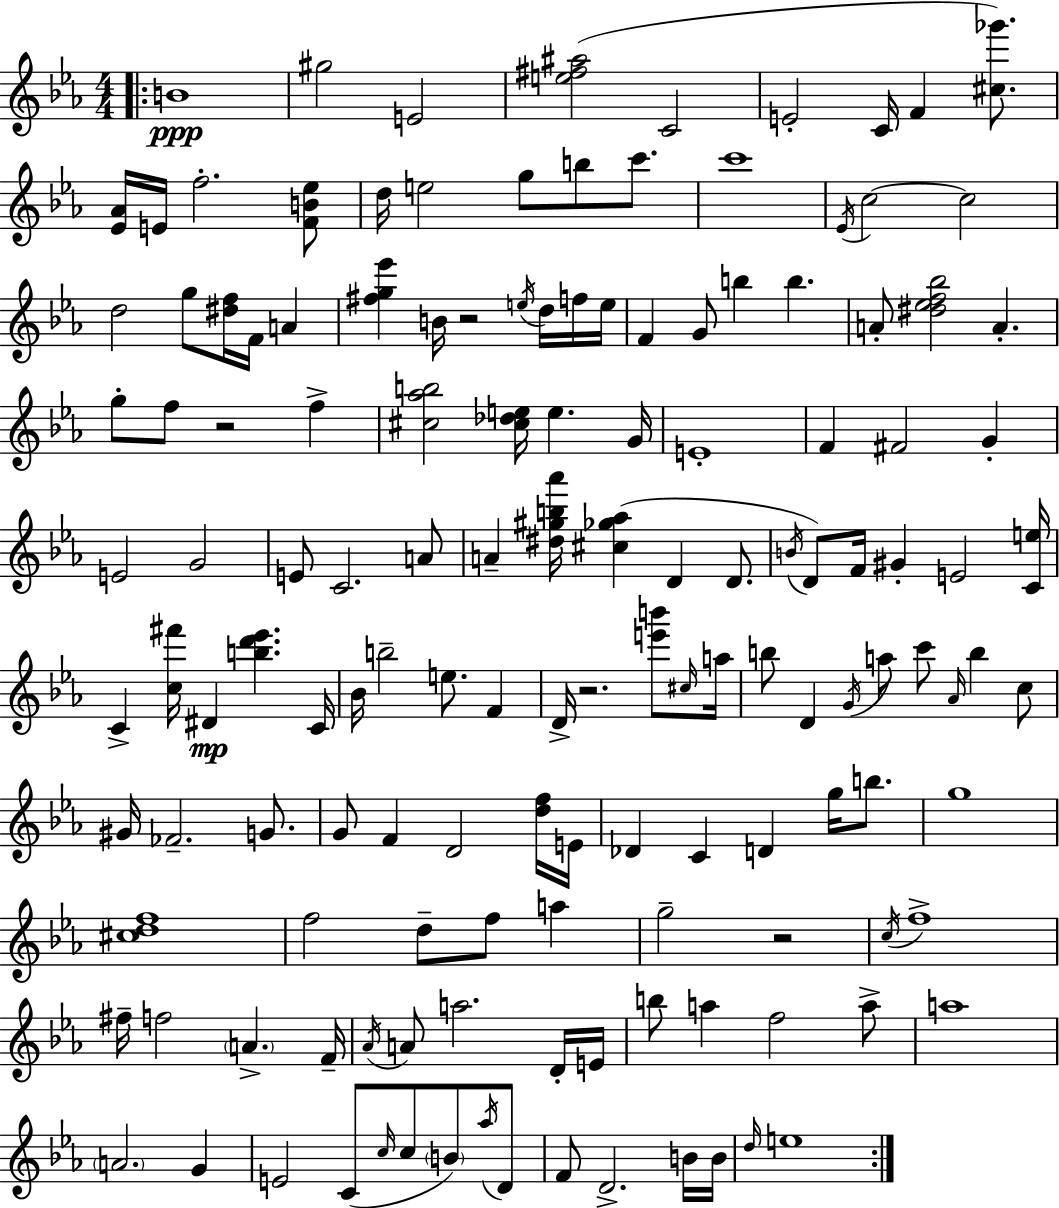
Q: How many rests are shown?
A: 4